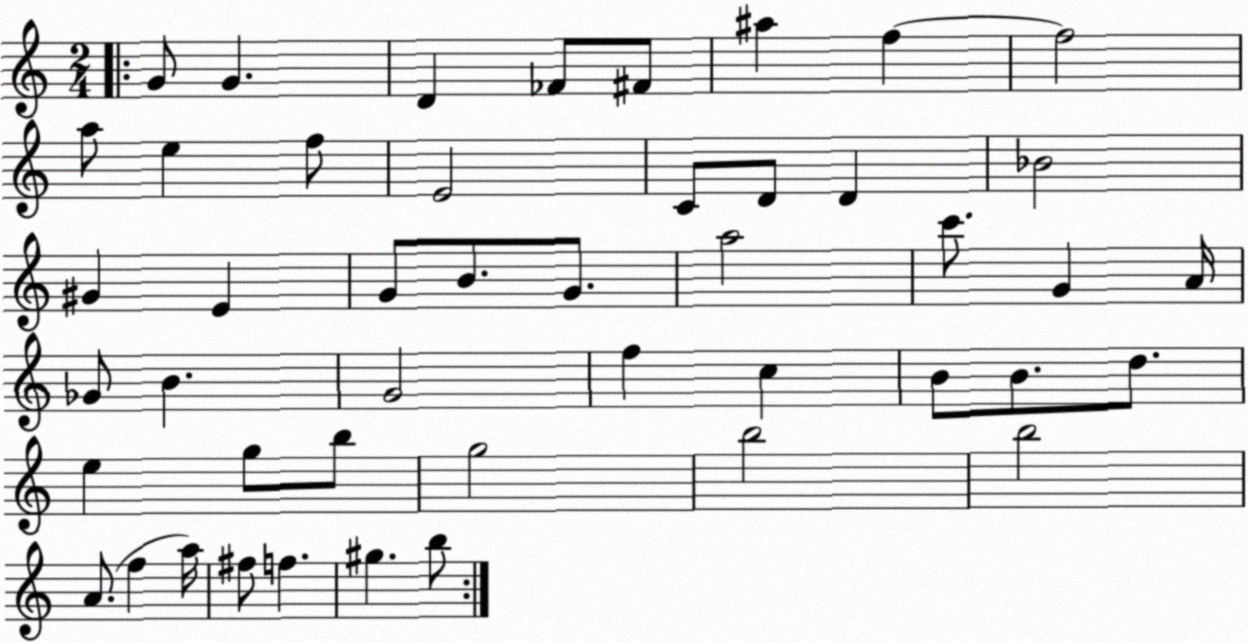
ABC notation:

X:1
T:
M:2/4
L:1/8
K:C
|: G G3 | D2 _F ^F | ^a2 f2- | f4 |
a e2 f | E4 | C D D2 | _B4 |
^G2 E2 | G B3/2 G3/2 | a4 | c'3/2 G2 A/2 |
_G B3 | G4 | f2 c2 | B B3/2 d3/2 |
e2 g b | g4 | b4 | b4 |
(A3/2 f2 a/2) | ^f =f3 | ^g3 b :|